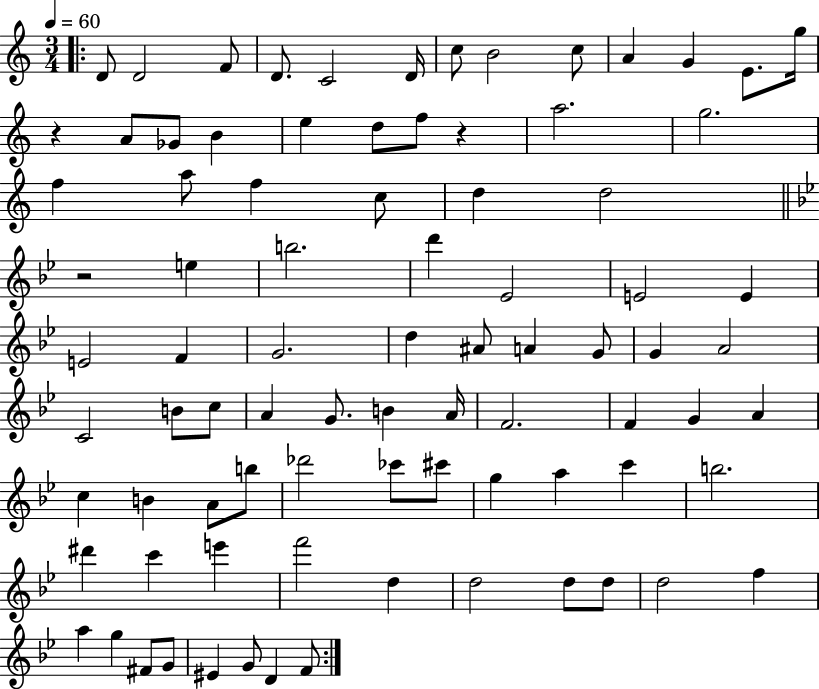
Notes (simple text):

D4/e D4/h F4/e D4/e. C4/h D4/s C5/e B4/h C5/e A4/q G4/q E4/e. G5/s R/q A4/e Gb4/e B4/q E5/q D5/e F5/e R/q A5/h. G5/h. F5/q A5/e F5/q C5/e D5/q D5/h R/h E5/q B5/h. D6/q Eb4/h E4/h E4/q E4/h F4/q G4/h. D5/q A#4/e A4/q G4/e G4/q A4/h C4/h B4/e C5/e A4/q G4/e. B4/q A4/s F4/h. F4/q G4/q A4/q C5/q B4/q A4/e B5/e Db6/h Cb6/e C#6/e G5/q A5/q C6/q B5/h. D#6/q C6/q E6/q F6/h D5/q D5/h D5/e D5/e D5/h F5/q A5/q G5/q F#4/e G4/e E#4/q G4/e D4/q F4/e